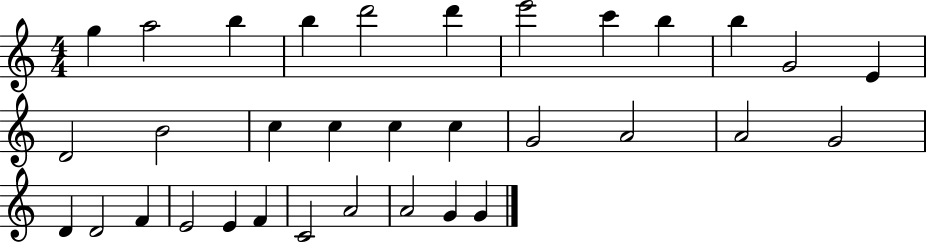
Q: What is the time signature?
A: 4/4